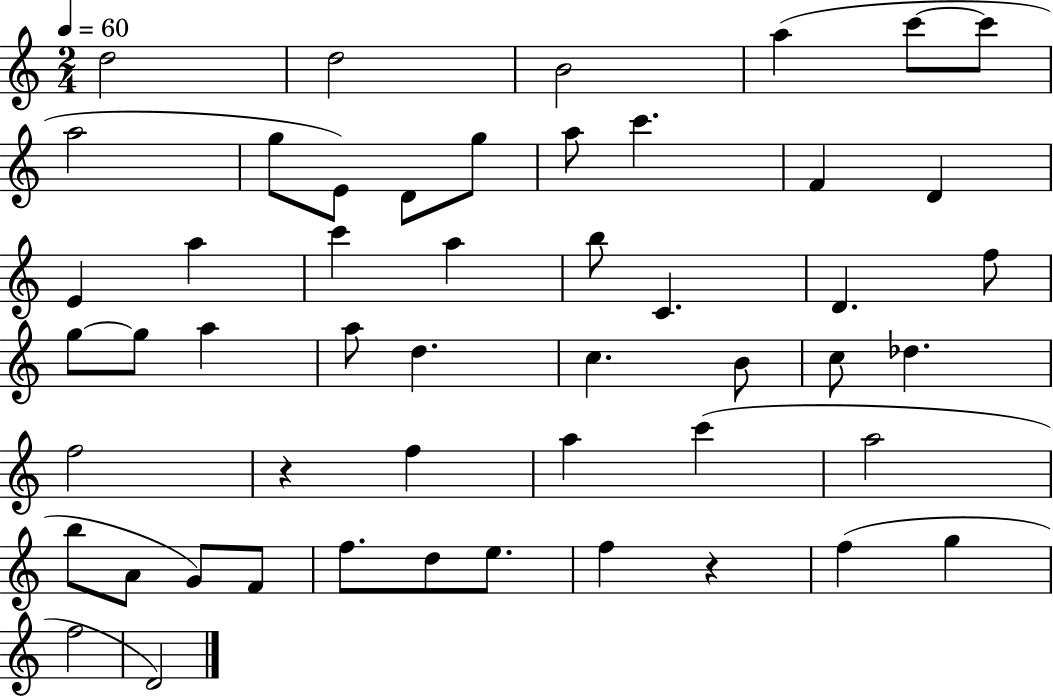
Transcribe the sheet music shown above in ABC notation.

X:1
T:
M:2/4
L:1/8
Q:1/4=60
K:C
d4 | d4 | B4 | (a2 c'- c' |
a4 | g E) D g | a c'3 | F2 D2 |
E2 a2 | c'2 a2 | b C3 | D3 f |
g- g a2 | a d3 | c3 B | c _d3 |
f4 | z2 f2 | a2 (c'2 | a4 |
b A G) F | f3/2 d e3/2 | f2 z2 | (f2 g2 |
f4 | D4) |]